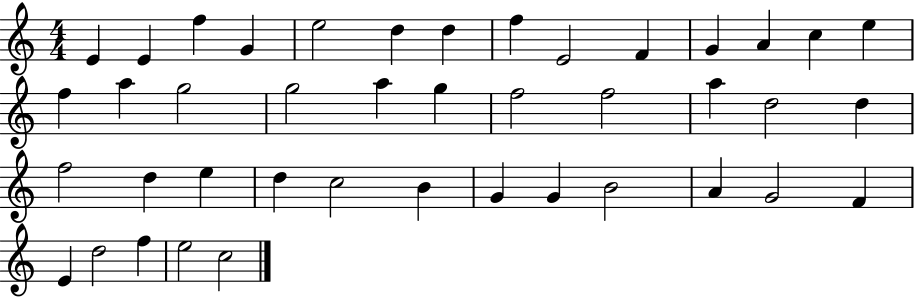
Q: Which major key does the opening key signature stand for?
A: C major